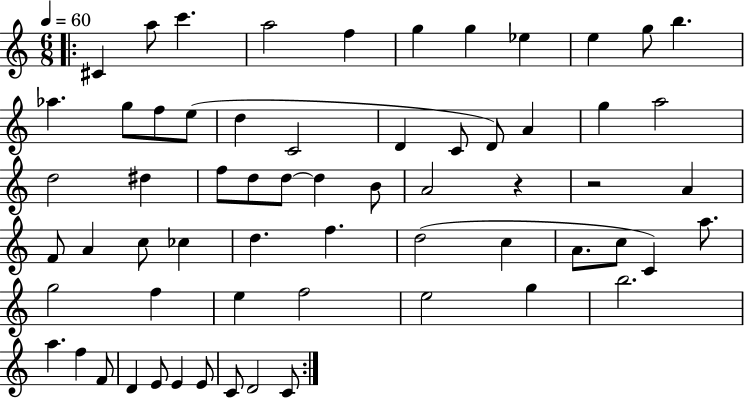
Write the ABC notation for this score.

X:1
T:
M:6/8
L:1/8
Q:1/4=60
K:C
|: ^C2 a =c'3 | a4 f2 | g2 g2 _e2 | e2 g b3 |
_a3 g f (e | d2 C4 | D2 C D) A2 | g2 a4 |
d4 ^d2 | f d d- d2 B | A4 z2 | z4 A2 |
F A2 c _c2 | d3 f3 | (d4 c2 | A3/2 c C2) a3/2 |
g4 f2 | e2 f4 | e4 g2 | b6 |
a3 f2 F | D2 E E2 E | C D4 C :|